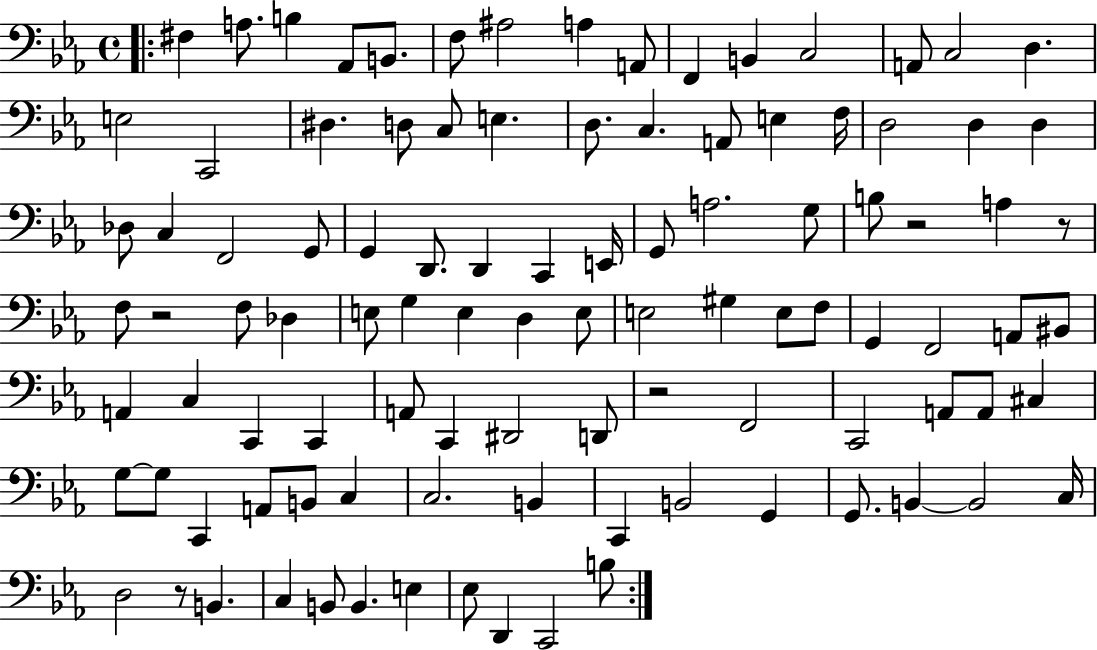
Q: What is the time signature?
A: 4/4